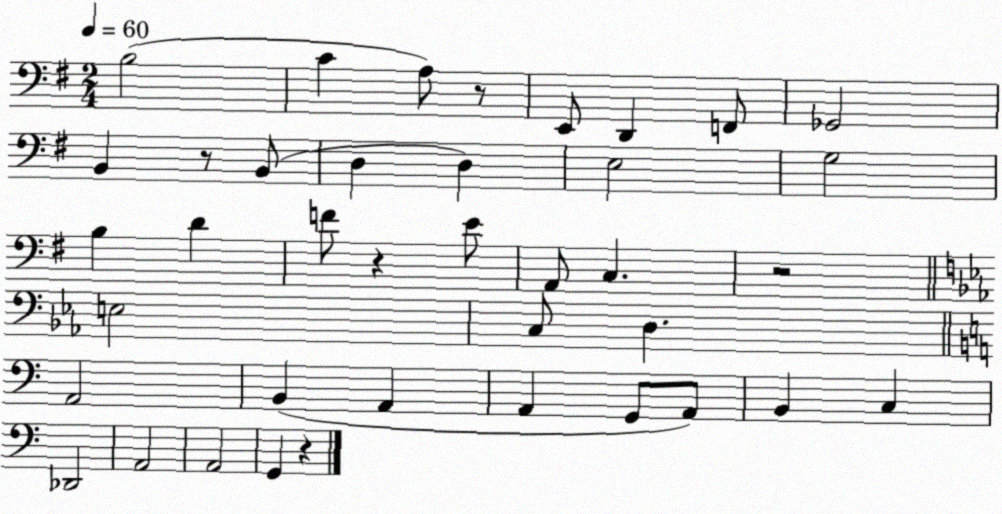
X:1
T:
M:2/4
L:1/8
Q:1/4=60
K:G clef=bass
(B,4 | C2 A,) z | E,, D,,2 =F,, | _G,,4 |
B,,2 z (B,, | D,2 D,2) | E,4 | G,4 |
B,2 D2 | =F z2 E | A,, C,3 | z4 ||
K:Eb clef=bass
=E,4 | C, D,3 ||
K:C clef=bass
A,,4 | (B,,2 A,,2 | A,,2 G,, A,,) | B,,2 C,2 |
_D,,4 | A,,4 | A,,4 | G,,2 z2 |]